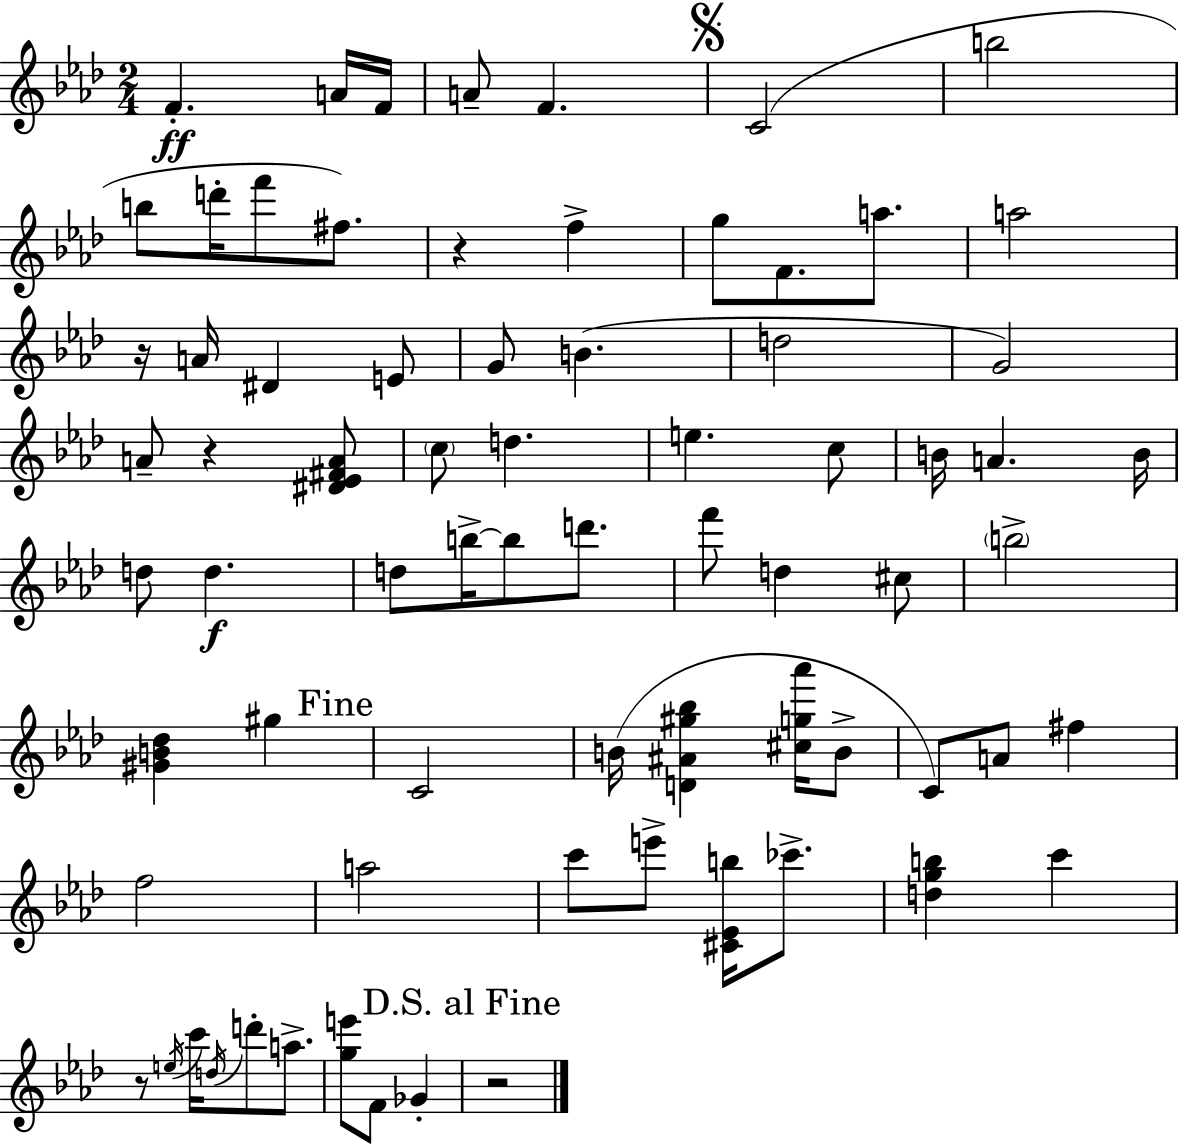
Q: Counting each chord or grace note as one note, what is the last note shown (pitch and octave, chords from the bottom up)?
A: Gb4